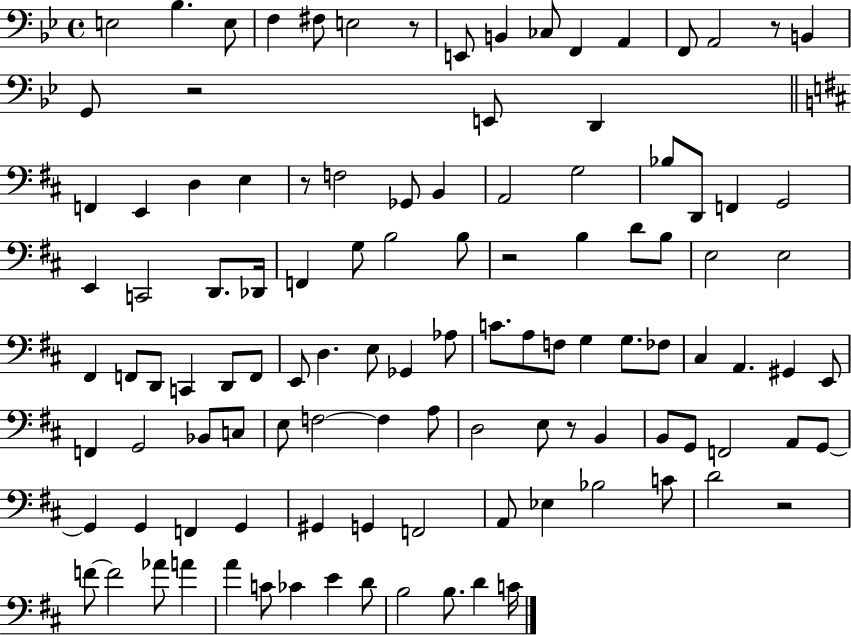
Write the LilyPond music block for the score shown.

{
  \clef bass
  \time 4/4
  \defaultTimeSignature
  \key bes \major
  e2 bes4. e8 | f4 fis8 e2 r8 | e,8 b,4 ces8 f,4 a,4 | f,8 a,2 r8 b,4 | \break g,8 r2 e,8 d,4 | \bar "||" \break \key d \major f,4 e,4 d4 e4 | r8 f2 ges,8 b,4 | a,2 g2 | bes8 d,8 f,4 g,2 | \break e,4 c,2 d,8. des,16 | f,4 g8 b2 b8 | r2 b4 d'8 b8 | e2 e2 | \break fis,4 f,8 d,8 c,4 d,8 f,8 | e,8 d4. e8 ges,4 aes8 | c'8. a8 f8 g4 g8. fes8 | cis4 a,4. gis,4 e,8 | \break f,4 g,2 bes,8 c8 | e8 f2~ f4 a8 | d2 e8 r8 b,4 | b,8 g,8 f,2 a,8 g,8~ | \break g,4 g,4 f,4 g,4 | gis,4 g,4 f,2 | a,8 ees4 bes2 c'8 | d'2 r2 | \break f'8~ f'2 aes'8 a'4 | a'4 c'8 ces'4 e'4 d'8 | b2 b8. d'4 c'16 | \bar "|."
}